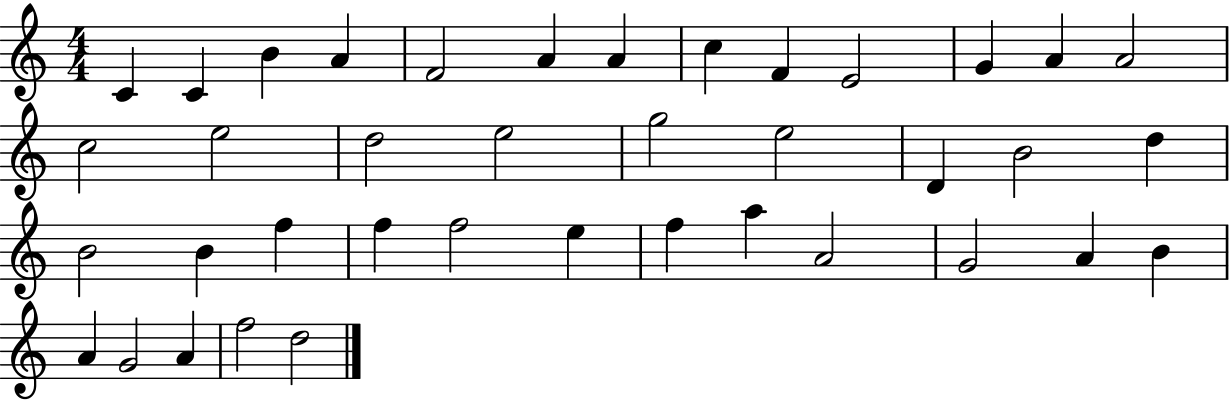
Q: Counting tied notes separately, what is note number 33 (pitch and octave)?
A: A4